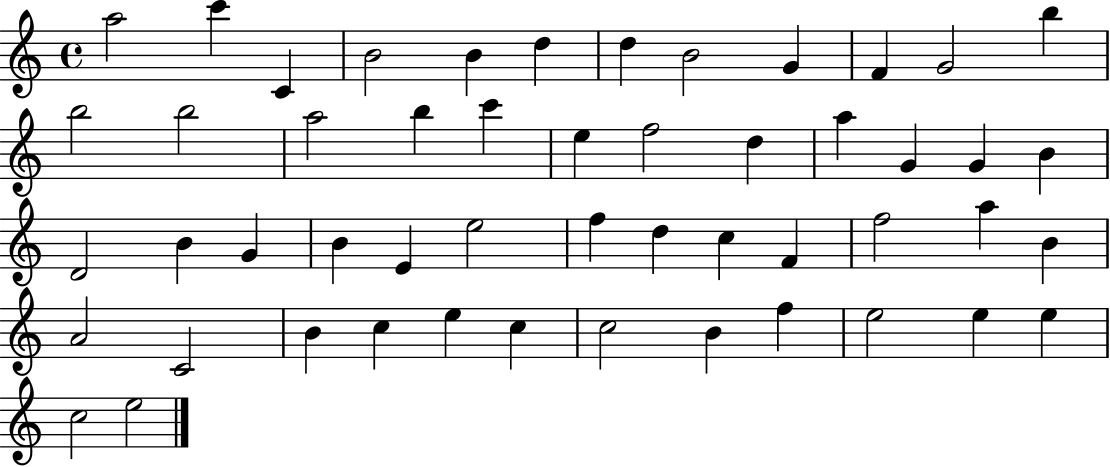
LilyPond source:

{
  \clef treble
  \time 4/4
  \defaultTimeSignature
  \key c \major
  a''2 c'''4 c'4 | b'2 b'4 d''4 | d''4 b'2 g'4 | f'4 g'2 b''4 | \break b''2 b''2 | a''2 b''4 c'''4 | e''4 f''2 d''4 | a''4 g'4 g'4 b'4 | \break d'2 b'4 g'4 | b'4 e'4 e''2 | f''4 d''4 c''4 f'4 | f''2 a''4 b'4 | \break a'2 c'2 | b'4 c''4 e''4 c''4 | c''2 b'4 f''4 | e''2 e''4 e''4 | \break c''2 e''2 | \bar "|."
}